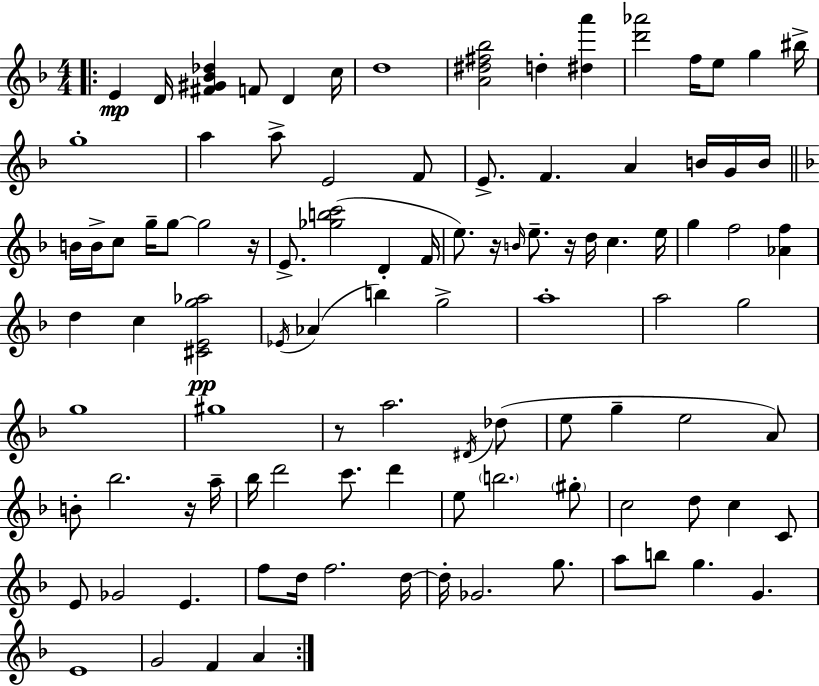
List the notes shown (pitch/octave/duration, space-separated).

E4/q D4/s [F#4,G#4,Bb4,Db5]/q F4/e D4/q C5/s D5/w [A4,D#5,F#5,Bb5]/h D5/q [D#5,A6]/q [D6,Ab6]/h F5/s E5/e G5/q B#5/s G5/w A5/q A5/e E4/h F4/e E4/e. F4/q. A4/q B4/s G4/s B4/s B4/s B4/s C5/e G5/s G5/e G5/h R/s E4/e. [Gb5,B5,C6]/h D4/q F4/s E5/e. R/s {B4/s} E5/e. R/s D5/s C5/q. E5/s G5/q F5/h [Ab4,F5]/q D5/q C5/q [C#4,E4,G5,Ab5]/h {Eb4/s} Ab4/q B5/q G5/h A5/w A5/h G5/h G5/w G#5/w R/e A5/h. {D#4/s} Db5/e E5/e G5/q E5/h A4/e B4/e Bb5/h. R/s A5/s Bb5/s D6/h C6/e. D6/q E5/e B5/h. G#5/e C5/h D5/e C5/q C4/e E4/e Gb4/h E4/q. F5/e D5/s F5/h. D5/s D5/s Gb4/h. G5/e. A5/e B5/e G5/q. G4/q. E4/w G4/h F4/q A4/q